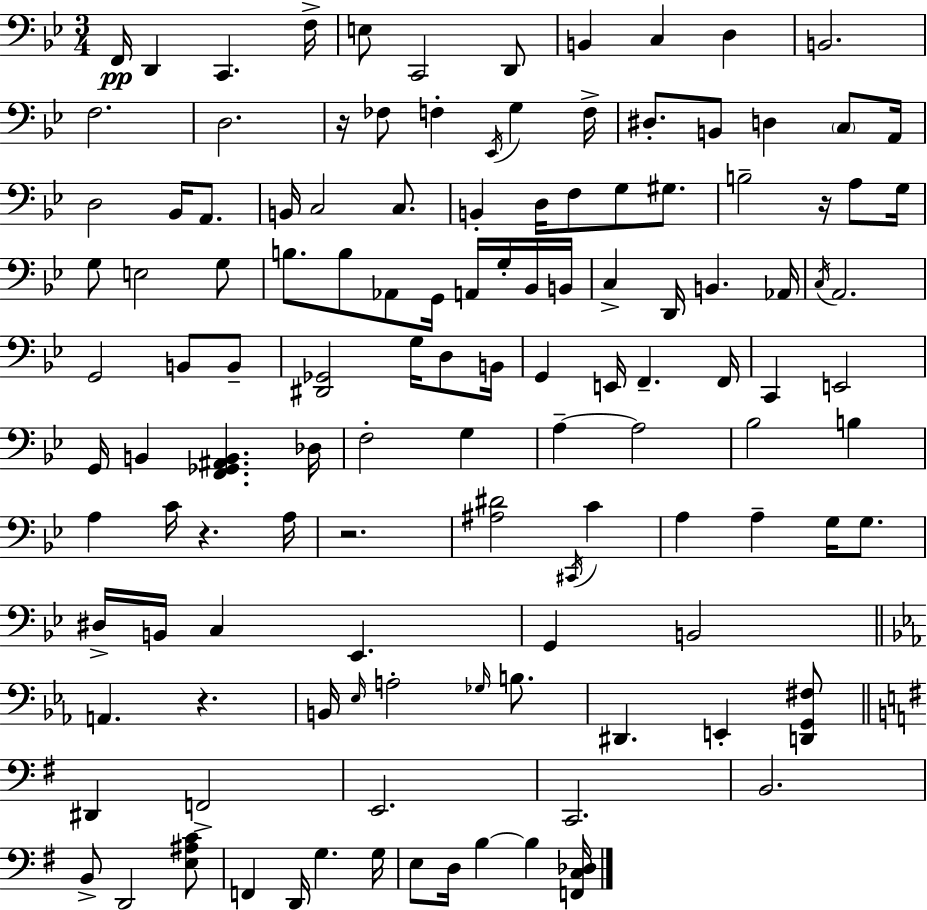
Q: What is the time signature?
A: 3/4